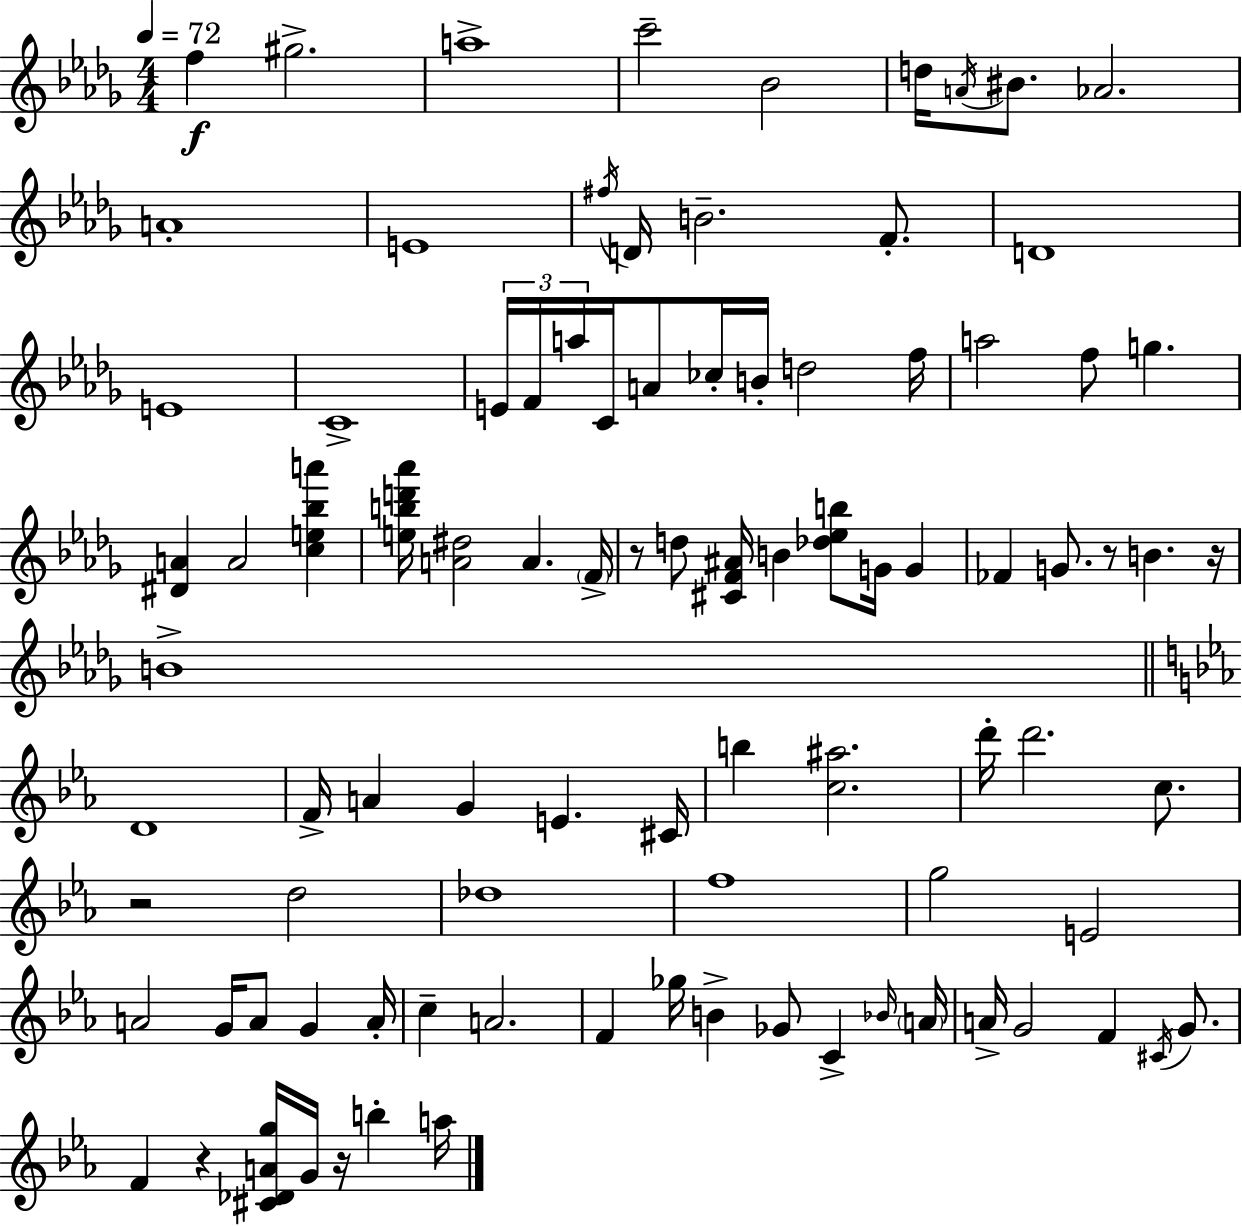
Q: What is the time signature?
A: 4/4